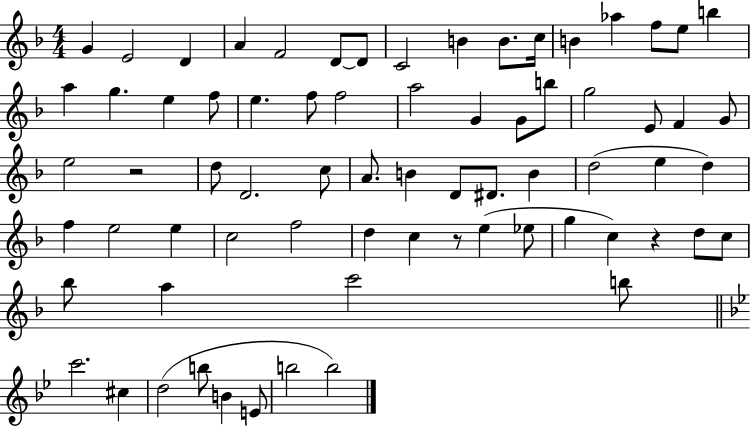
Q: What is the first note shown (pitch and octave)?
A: G4